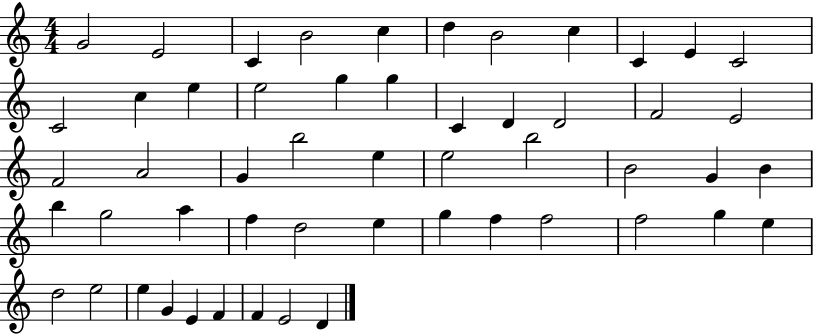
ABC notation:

X:1
T:
M:4/4
L:1/8
K:C
G4 E4 | C2 B4 c2 | d2 B4 c2 | C2 E2 C4 |
C4 c2 e2 | e4 g2 g2 | C2 D2 D4 | F4 E4 |
F4 A4 | G2 b4 e2 | e4 b4 | B4 G2 B2 |
b2 g4 a2 | f2 d4 e2 | g2 f2 f4 | f4 g2 e2 |
d4 e4 | e2 G2 E2 F2 | F2 E4 D2 |]